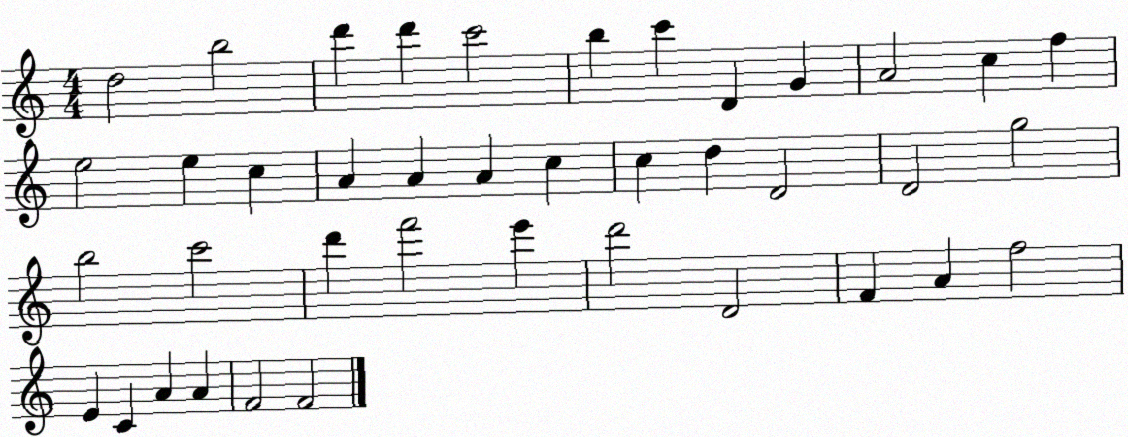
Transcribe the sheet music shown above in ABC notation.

X:1
T:
M:4/4
L:1/8
K:C
d4 b4 | d'2 d'2 c'4 | b2 c'2 D2 G2 | A4 c2 f2 |
e4 e2 c2 | A2 A2 A2 c2 | c2 d2 D4 | D4 g4 |
b4 c'4 | d'2 f'4 e'2 | d'4 D4 | F2 A2 f4 |
E2 C2 A2 A2 | F4 F4 |]